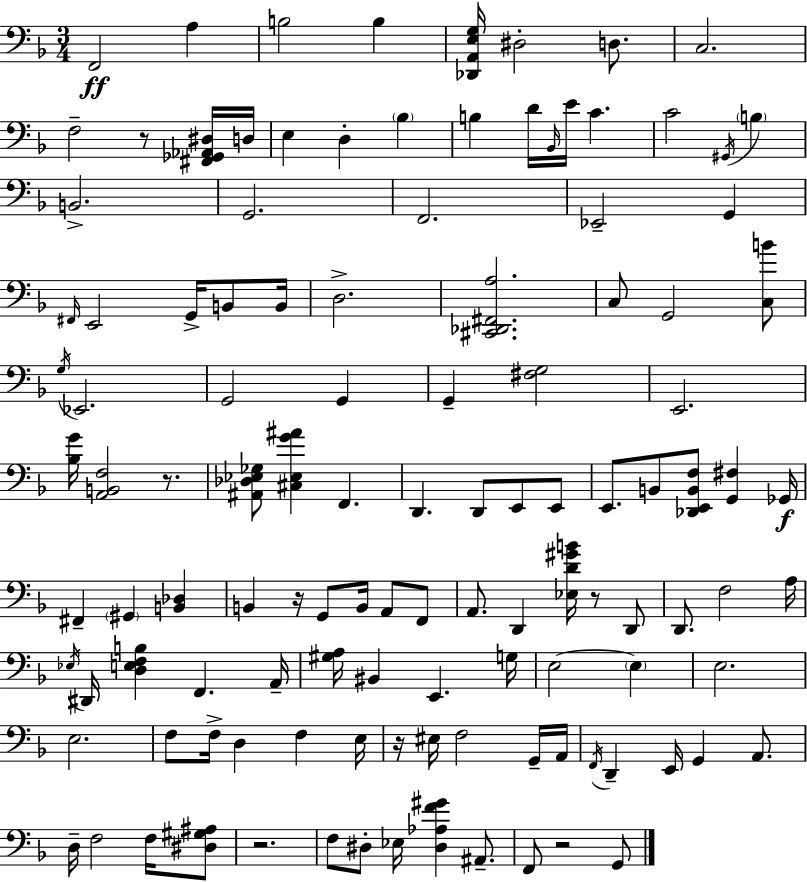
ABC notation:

X:1
T:
M:3/4
L:1/8
K:F clef=bass
!ff!F,,4 A,2 | =B,4 =B,2 | [_D,,A,,E,G,]/2 .^D,4 =D,3/2 | C,6 |
!tenuto!F,4 z [^F,,_G,,_A,,^D,]/2 =D,/2 | E,2 .D,2 B,2 | =B,2 D/2 {_B,,/2} E/2 C3 | C4 {/^G,,/2} =B,2 |
!accent!=B,,6 | G,,6 | F,,6 | !tenuto!_E,,4 G,,2 |
{^F,,/2} E,,4 !accent!G,,/2 =B,, =B,,/2 | !accent!D,6 | [^C,,_D,,^F,,A,]6 | C, G,,4 [C,=B] |
{/G,/2} _E,,6 | G,,4 G,,2 | !tenuto!G,,2 [^F,G,]4 | E,,6 |
[B,G]/2 [A,,=B,,F,]4 z3/2 | [^A,,_D,_E,_G,] [^C,_E,=G^A]2 F,,3 | D,,3 D,, E,, E,, | E,,3/2 =B,, [_D,,E,,=B,,F,] [G,,^F,]2 !f!_G,,/2 |
!tenuto!^F,,2 ^G,,2 [=B,,_D,]2 | =B,,2 z/2 G,, =B,,/2 A,, F,, | A,,3/2 D,,2 [_E,D^G=B]/2 z D,, | D,,3/2 F,4 A,/2 |
{/_E,/2} ^D,,/2 [=D,=E,F,=B,]2 F,,3 !tenuto!A,,/2 | [^G,A,]/2 ^B,,2 E,,3 =G,/2 | E,4- E,2 | E,6 |
E,6 | F, !accent!F,/2 D,2 F,2 E,/2 | z/2 ^E,/2 F,4 !tenuto!G,,/2 A,,/2 | {/F,,/2} !tenuto!D,,2 E,,/2 G,,2 A,,3/2 |
!tenuto!D,/2 F,4 F,/2 [^D,^G,^A,] | z6 | F, .^D, _E,/2 [^D,_A,F^G]2 !tenuto!^A,,3/2 | F,, z4 G,, |]